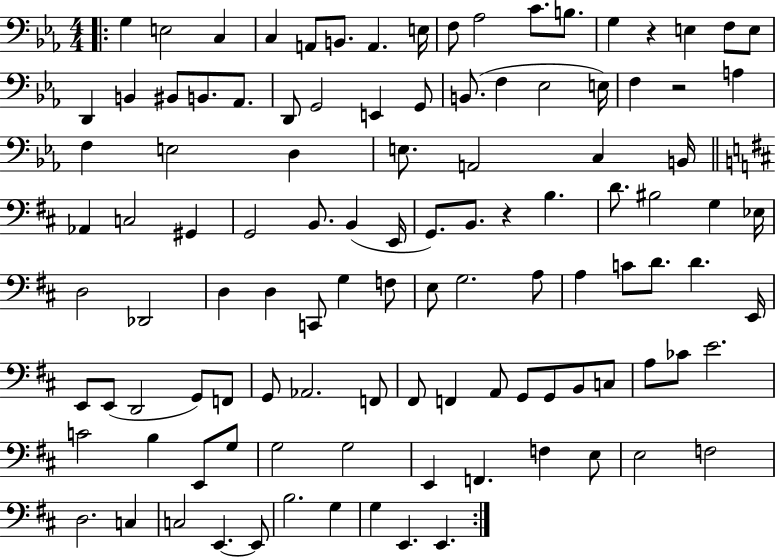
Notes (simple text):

G3/q E3/h C3/q C3/q A2/e B2/e. A2/q. E3/s F3/e Ab3/h C4/e. B3/e. G3/q R/q E3/q F3/e E3/e D2/q B2/q B#2/e B2/e. Ab2/e. D2/e G2/h E2/q G2/e B2/e. F3/q Eb3/h E3/s F3/q R/h A3/q F3/q E3/h D3/q E3/e. A2/h C3/q B2/s Ab2/q C3/h G#2/q G2/h B2/e. B2/q E2/s G2/e. B2/e. R/q B3/q. D4/e. B#3/h G3/q Eb3/s D3/h Db2/h D3/q D3/q C2/e G3/q F3/e E3/e G3/h. A3/e A3/q C4/e D4/e. D4/q. E2/s E2/e E2/e D2/h G2/e F2/e G2/e Ab2/h. F2/e F#2/e F2/q A2/e G2/e G2/e B2/e C3/e A3/e Cb4/e E4/h. C4/h B3/q E2/e G3/e G3/h G3/h E2/q F2/q. F3/q E3/e E3/h F3/h D3/h. C3/q C3/h E2/q. E2/e B3/h. G3/q G3/q E2/q. E2/q.